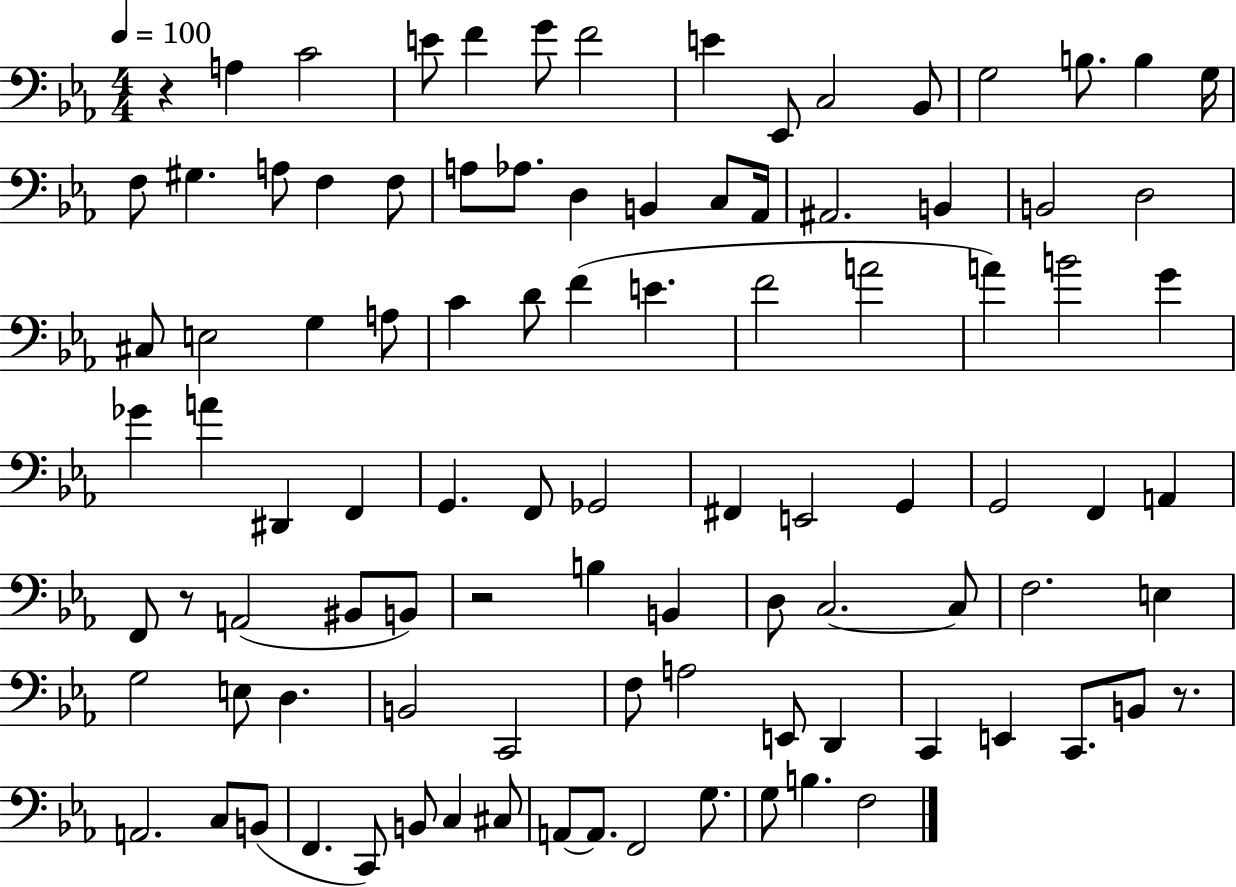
R/q A3/q C4/h E4/e F4/q G4/e F4/h E4/q Eb2/e C3/h Bb2/e G3/h B3/e. B3/q G3/s F3/e G#3/q. A3/e F3/q F3/e A3/e Ab3/e. D3/q B2/q C3/e Ab2/s A#2/h. B2/q B2/h D3/h C#3/e E3/h G3/q A3/e C4/q D4/e F4/q E4/q. F4/h A4/h A4/q B4/h G4/q Gb4/q A4/q D#2/q F2/q G2/q. F2/e Gb2/h F#2/q E2/h G2/q G2/h F2/q A2/q F2/e R/e A2/h B#2/e B2/e R/h B3/q B2/q D3/e C3/h. C3/e F3/h. E3/q G3/h E3/e D3/q. B2/h C2/h F3/e A3/h E2/e D2/q C2/q E2/q C2/e. B2/e R/e. A2/h. C3/e B2/e F2/q. C2/e B2/e C3/q C#3/e A2/e A2/e. F2/h G3/e. G3/e B3/q. F3/h